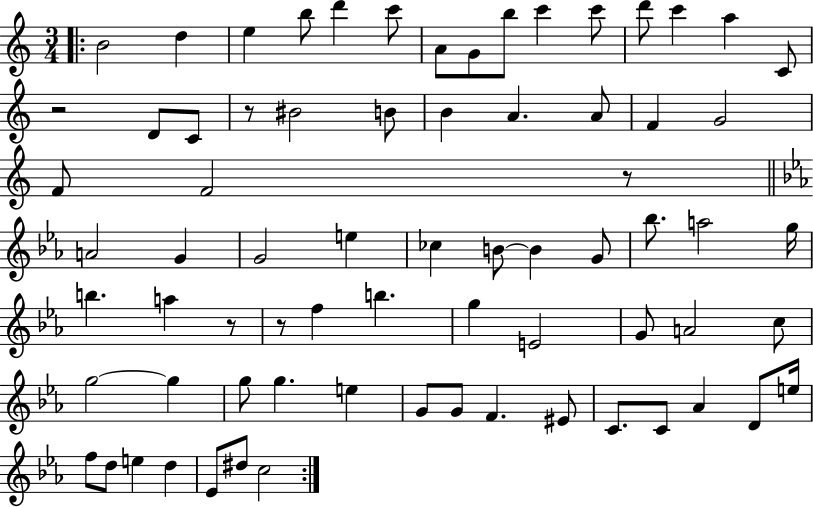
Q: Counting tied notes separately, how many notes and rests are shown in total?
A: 72